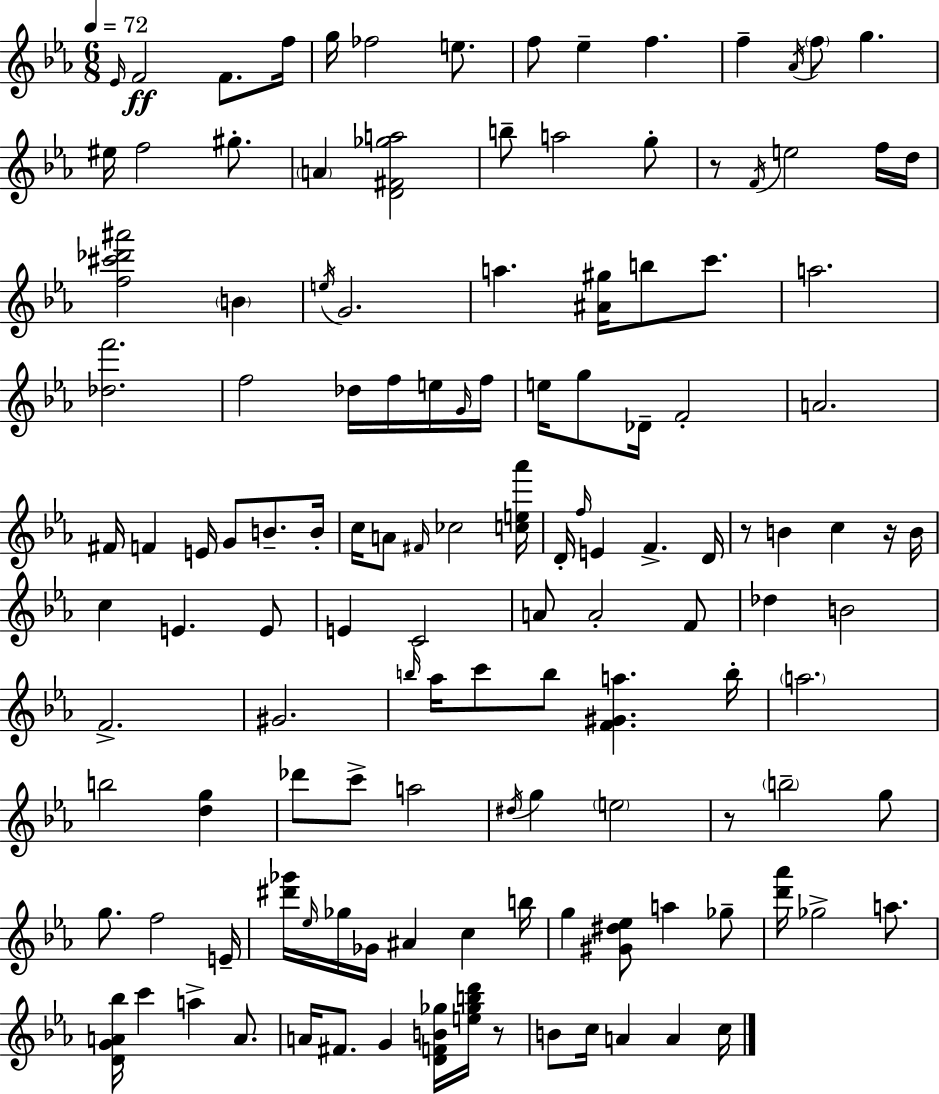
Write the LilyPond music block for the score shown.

{
  \clef treble
  \numericTimeSignature
  \time 6/8
  \key c \minor
  \tempo 4 = 72
  \grace { ees'16 }\ff f'2 f'8. f''16 | g''16 fes''2 e''8. | f''8 ees''4-- f''4. | f''4-- \acciaccatura { aes'16 } \parenthesize f''8 g''4. | \break eis''16 f''2 gis''8.-. | \parenthesize a'4 <d' fis' ges'' a''>2 | b''8-- a''2 g''8-. | r8 \acciaccatura { f'16 } e''2 f''16 d''16 | \break <f'' cis''' des''' ais'''>2 \parenthesize b'4 | \acciaccatura { e''16 } g'2. | a''4. <ais' gis''>16 b''8 c'''8. | a''2. | \break <des'' f'''>2. | f''2 des''16 f''16 e''16 \grace { g'16 } f''16 | e''16 g''8 des'16-- f'2-. | a'2. | \break fis'16 f'4 e'16 g'8 b'8.-- b'16-. | c''16 a'8 \grace { fis'16 } ces''2 <c'' e'' aes'''>16 | d'16-. \grace { f''16 } e'4 f'4.-> d'16 | r8 b'4 c''4 r16 b'16 | \break c''4 e'4. e'8 | e'4 c'2 | a'8 a'2-. f'8 | des''4 b'2 | \break f'2.-> | gis'2. | \grace { b''16 } aes''16 c'''8 b''8 <f' gis' a''>4. b''16-. | \parenthesize a''2. | \break b''2 <d'' g''>4 | des'''8 c'''8-> a''2 | \acciaccatura { dis''16 } g''4 \parenthesize e''2 | r8 \parenthesize b''2-- g''8 | \break g''8. f''2 e'16-- | <dis''' ges'''>16 \grace { ees''16 } ges''16 ges'16 ais'4 c''4 b''16 | g''4 <gis' dis'' ees''>8 a''4 ges''8-- | <d''' aes'''>16 ges''2-> a''8. | \break <d' g' a' bes''>16 c'''4 a''4-> a'8. | a'16 fis'8. g'4 <d' f' b' ges''>16 <e'' ges'' b'' d'''>16 r8 | b'8 c''16 a'4 a'4 c''16 | \bar "|."
}